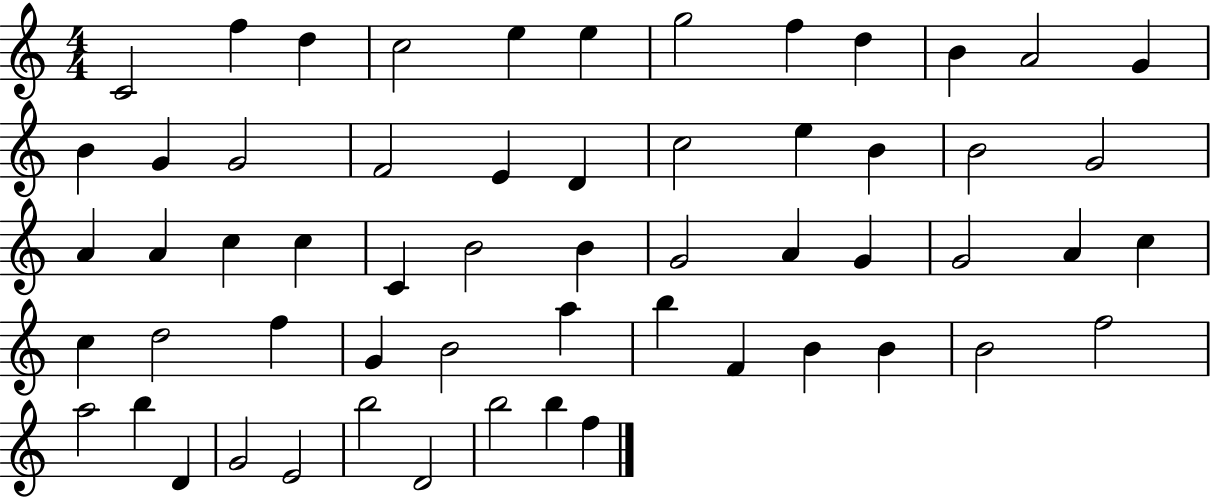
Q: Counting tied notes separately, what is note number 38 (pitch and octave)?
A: D5